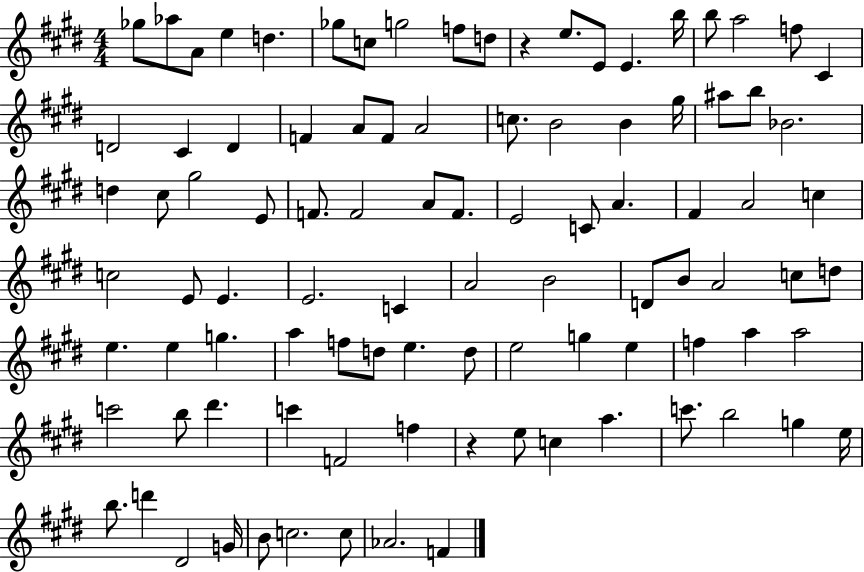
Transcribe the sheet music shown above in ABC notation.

X:1
T:
M:4/4
L:1/8
K:E
_g _a =A e2 =d3 | _g =c =g4 =f =d | z2 e3/2 E E3 b/2 | b a4 =f C2 |
=D4 C2 =D2 | =F2 A =F A4 | =c3/2 B4 B2 g/2 | ^a b _B6 |
=d2 c g4 E | =F3/2 =F4 A =F3/2 | E4 =C A3 | F2 A4 =c2 |
=c4 E E3 | E6 =C2 | A4 B4 | =D B A4 =c =d |
e3 e2 =g3 | a2 =f =d e3 =d | e4 =g2 e2 | =f2 a2 a4 |
=c'4 b d'3 | =c'2 =F4 =f2 | z2 e =c2 a3 | =c'3/2 b4 =g2 e/2 |
b3/2 =d'2 ^D4 =G/2 | B =c6 =c | _A6 =F2 |]